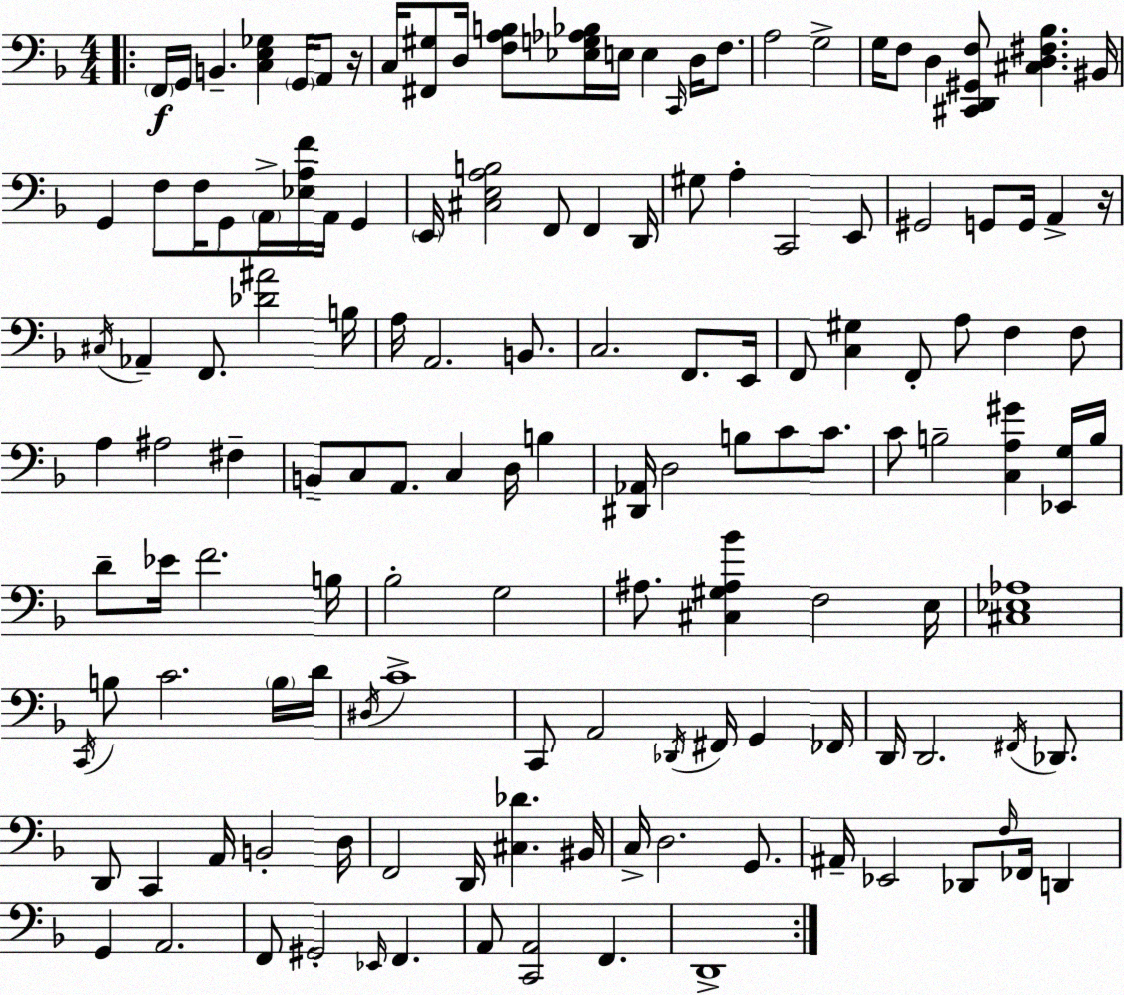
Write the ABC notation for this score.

X:1
T:
M:4/4
L:1/8
K:F clef=bass
|: !f!F,,/2 G,,/2 !tenuto!=B,,3 [C,E,_G,]2 =G,,/2 A,, z/2 | C,/2 [^F,,^G,] D,/2 [=F,A,=B,] [_E,=G,_A,_B,]/2 =E,/2 =E,2 {C,,/2} D,/2 =F,3/2 | A,4 !accent!G,4 | G,/2 F, D,2 [^C,,D,,^G,,F,] [^C,D,^F,B,]3 ^B,,/2 |
G,,2 F, F,/2 G,, !accent!A,,/2 [_E,A,F]/2 A,,/2 G,,2 | E,,/2 [^C,E,A,=B,]4 F,, F,,2 D,,/2 | ^G, .A,2 C,,4 E,, | ^G,,4 =G,, =G,,/2 !accent!A,,2 z/2 |
{/^C,/2} !tenuto!_A,,2 F,,3/2 [_D^A]4 =B,/2 | A,/2 A,,6 =B,,3/2 | C,6 F,,3/2 E,,/2 | F,, [C,^G,]2 .F,, A, F,2 F, |
A,2 ^A,4 !tenuto!^F,2 | !tenuto!=B,, C, A,,3/2 C,2 D,/2 =B,2 | [^D,,_A,,]/2 =D,4 =B, C C3/2 | C !tenuto!=B,4 [C,A,^G]2 [_E,,=G,]/2 =B,/2 |
!tenuto!D _E/2 F6 =B,/2 | .B,4 G,4 | ^A,3/2 [^C,^G,^A,B]2 F,4 E,/2 | [^C,_E,_A,]8 |
{/C,,/2} =B, C6 =B,/2 D/2 | {/^D,/2} !accent!C8 | C,, A,,4 {/_D,,/2} ^F,,/2 G,,2 _F,,/2 | D,,/2 D,,6 {/^F,,/2} _D,,3/2 |
D,, C,,2 A,,/2 .=B,,4 D,/2 | F,,4 D,,/2 [^C,_D]3 ^B,,/2 | !accent!C,/2 D,6 G,,3/2 | !tenuto!^A,,/2 _E,,4 _D,, {F,/2} _F,,/2 =D,,2 |
G,,2 A,,6 | F,, .^G,,4 {_E,,/2} F,,3 | A,, [C,,A,,]4 F,,3 | !accent!D,,8 :|